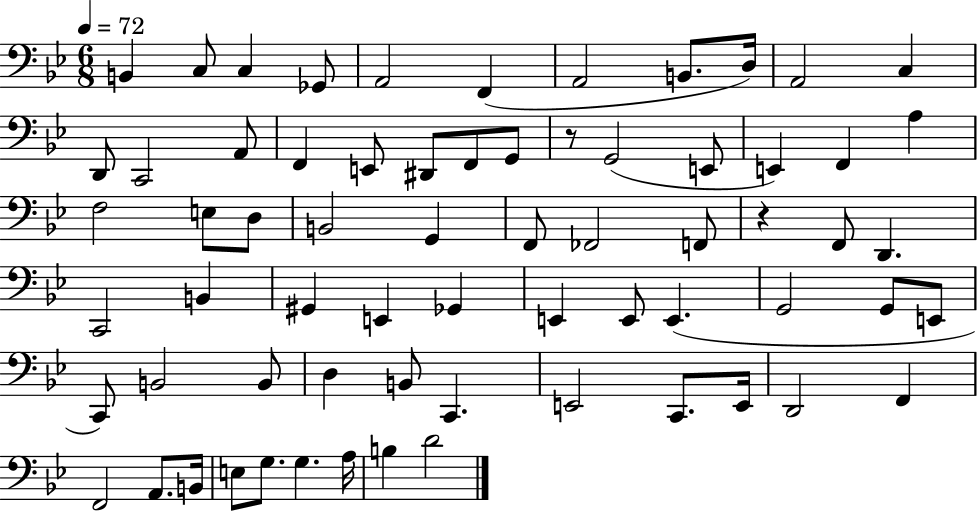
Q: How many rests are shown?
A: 2